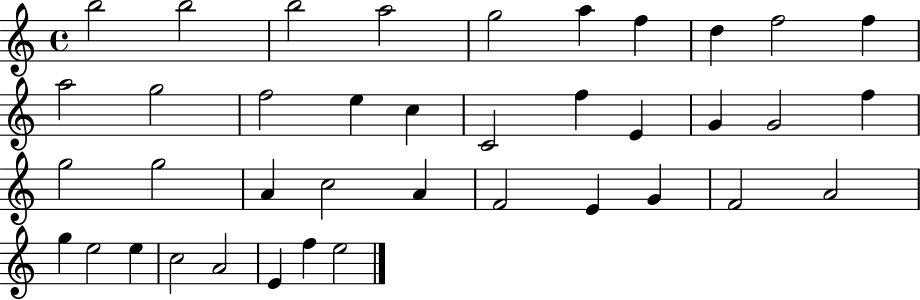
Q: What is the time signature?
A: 4/4